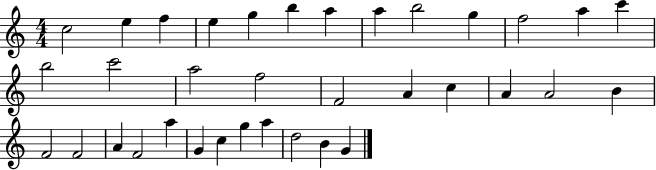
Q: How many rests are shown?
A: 0